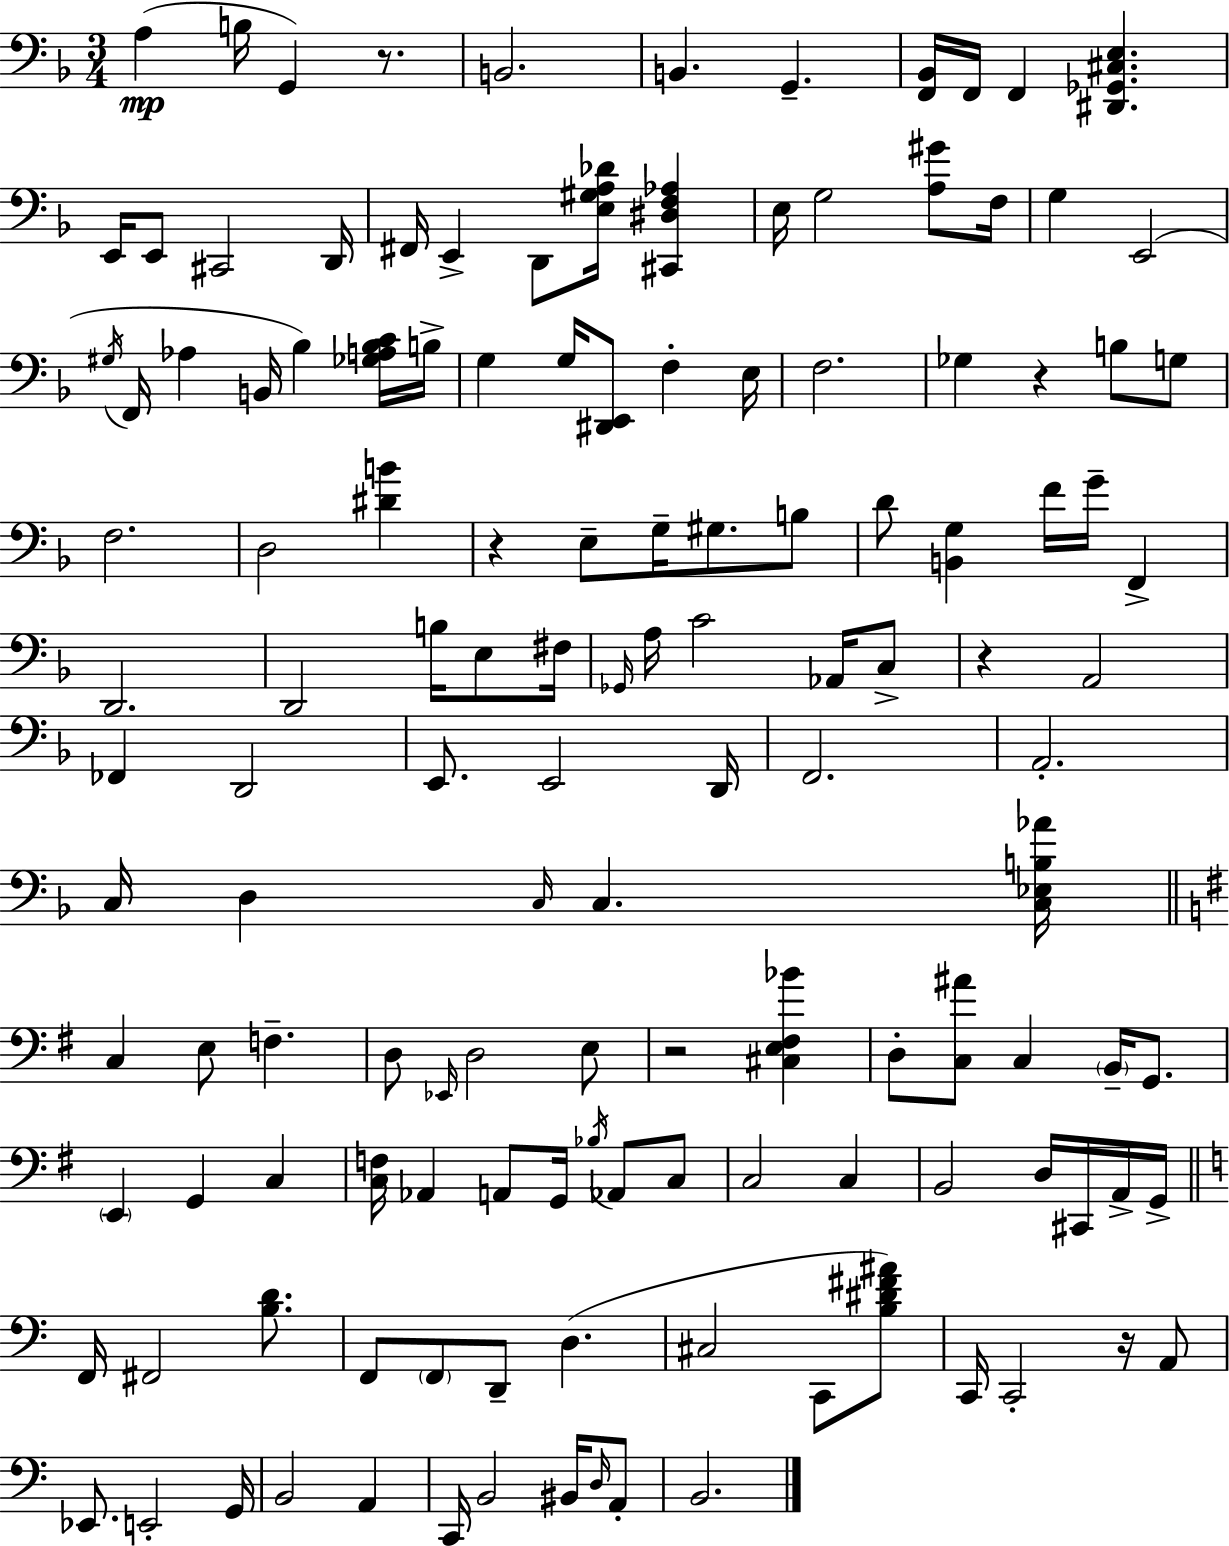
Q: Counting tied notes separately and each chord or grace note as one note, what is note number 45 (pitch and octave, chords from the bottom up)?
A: E3